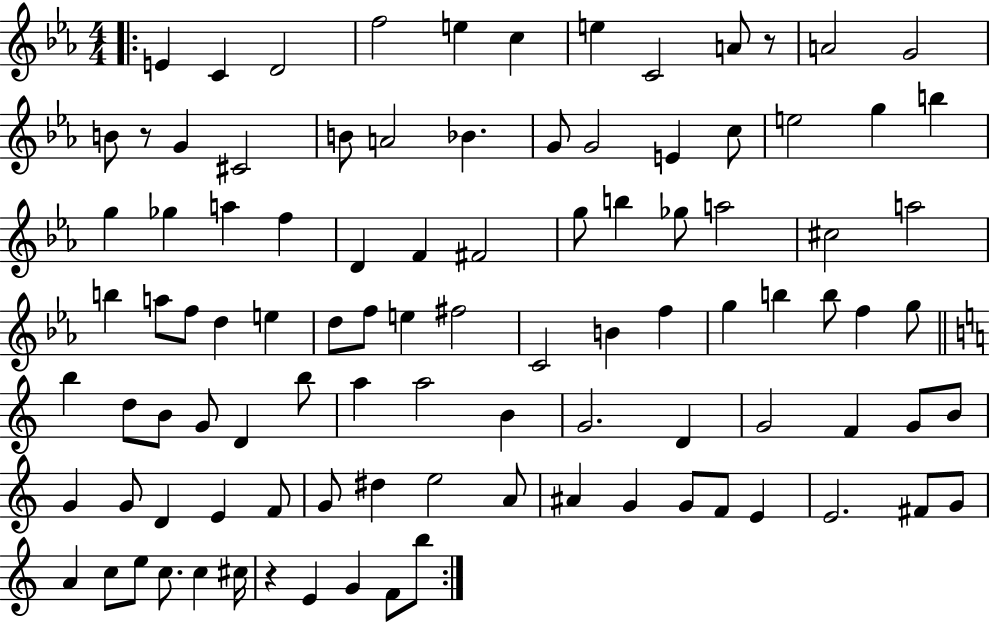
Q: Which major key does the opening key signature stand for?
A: Eb major